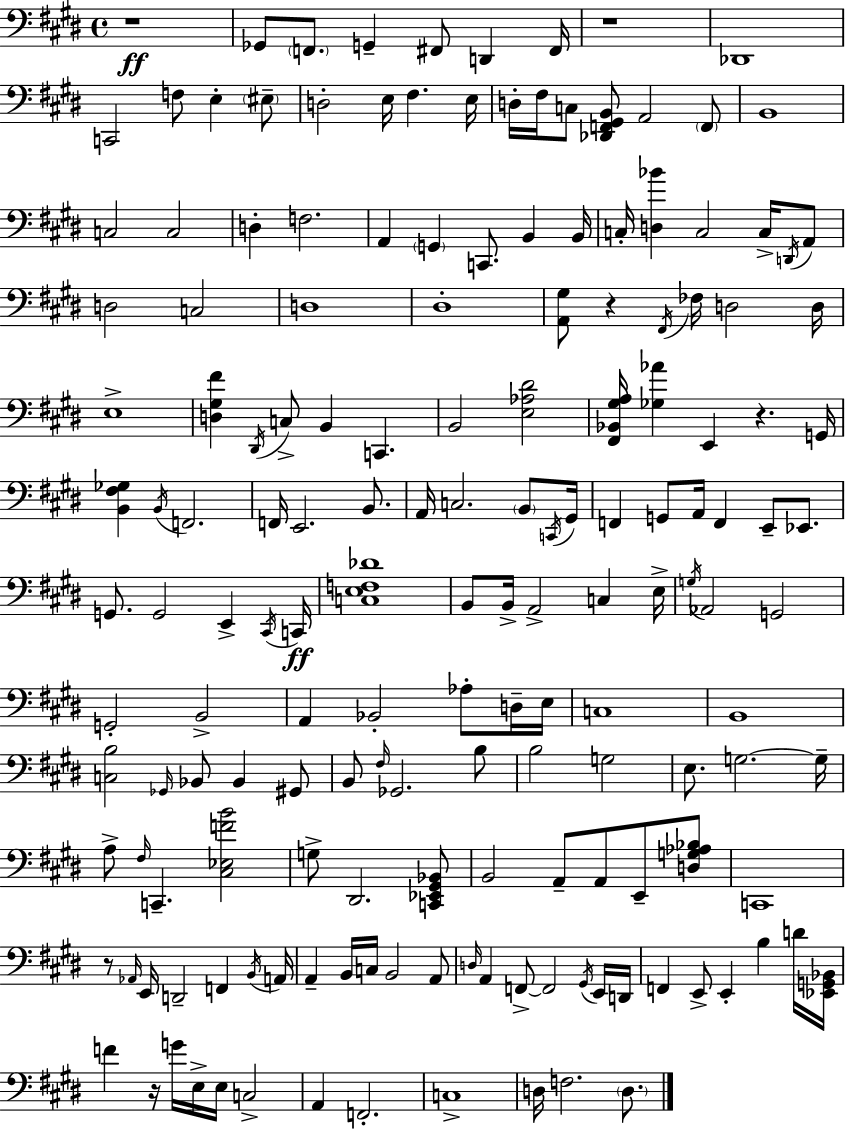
R/w Gb2/e F2/e. G2/q F#2/e D2/q F#2/s R/w Db2/w C2/h F3/e E3/q E#3/e D3/h E3/s F#3/q. E3/s D3/s F#3/s C3/e [Db2,F2,G#2,B2]/e A2/h F2/e B2/w C3/h C3/h D3/q F3/h. A2/q G2/q C2/e. B2/q B2/s C3/s [D3,Bb4]/q C3/h C3/s {D2/s} A2/e D3/h C3/h D3/w D#3/w [A2,G#3]/e R/q {F#2/s} Fb3/s D3/h D3/s E3/w [D3,G#3,F#4]/q {D#2/s} C3/e B2/q C2/q. B2/h [E3,Ab3,D#4]/h [F#2,Bb2,G#3,A3]/s [Gb3,Ab4]/q E2/q R/q. G2/s [B2,F#3,Gb3]/q {B2/s} F2/h. F2/s E2/h. B2/e. A2/s C3/h. B2/e {C2/s} G#2/s F2/q G2/e A2/s F2/q E2/e Eb2/e. G2/e. G2/h E2/q {C#2/s} C2/s [C3,E3,F3,Db4]/w B2/e B2/s A2/h C3/q E3/s {G3/s} Ab2/h G2/h G2/h B2/h A2/q Bb2/h Ab3/e D3/s E3/s C3/w B2/w [C3,B3]/h {Gb2/s} Bb2/e Bb2/q G#2/e B2/e {F#3/s} Gb2/h. B3/e B3/h G3/h E3/e. G3/h. G3/s A3/e {F#3/s} C2/q. [C#3,Eb3,F4,B4]/h G3/e D#2/h. [C2,Eb2,G#2,Bb2]/e B2/h A2/e A2/e E2/e [D3,G3,Ab3,Bb3]/e C2/w R/e {Ab2/s} E2/s D2/h F2/q {B2/s} A2/s A2/q B2/s C3/s B2/h A2/e {D3/s} A2/q F2/e F2/h {G#2/s} E2/s D2/s F2/q E2/e E2/q B3/q D4/s [Eb2,G2,Bb2]/s F4/q R/s G4/s E3/s E3/s C3/h A2/q F2/h. C3/w D3/s F3/h. D3/e.